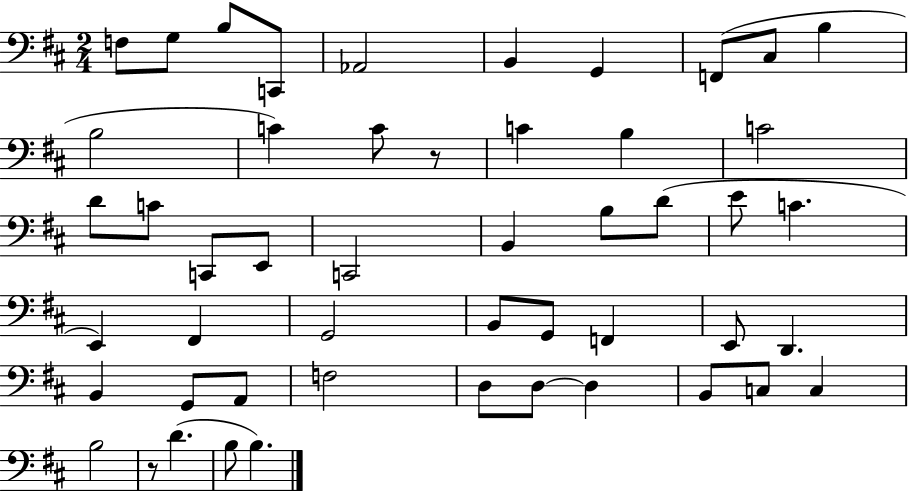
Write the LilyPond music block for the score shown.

{
  \clef bass
  \numericTimeSignature
  \time 2/4
  \key d \major
  f8 g8 b8 c,8 | aes,2 | b,4 g,4 | f,8( cis8 b4 | \break b2 | c'4) c'8 r8 | c'4 b4 | c'2 | \break d'8 c'8 c,8 e,8 | c,2 | b,4 b8 d'8( | e'8 c'4. | \break e,4) fis,4 | g,2 | b,8 g,8 f,4 | e,8 d,4. | \break b,4 g,8 a,8 | f2 | d8 d8~ d4 | b,8 c8 c4 | \break b2 | r8 d'4.( | b8 b4.) | \bar "|."
}